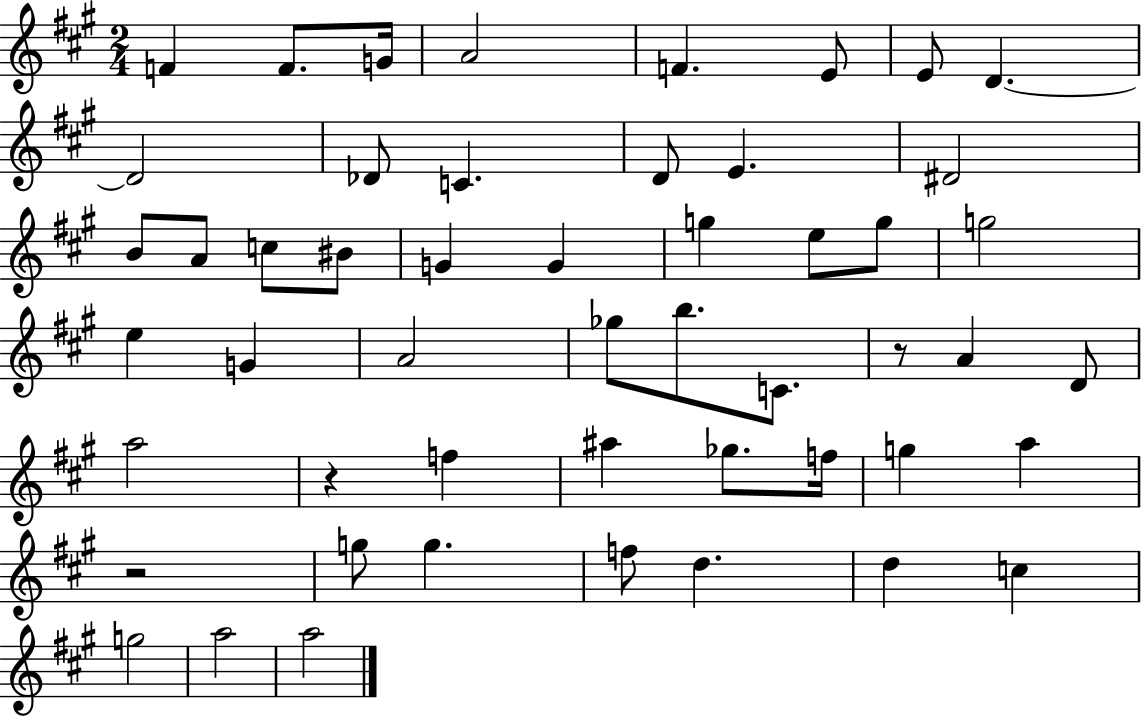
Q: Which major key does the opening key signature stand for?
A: A major